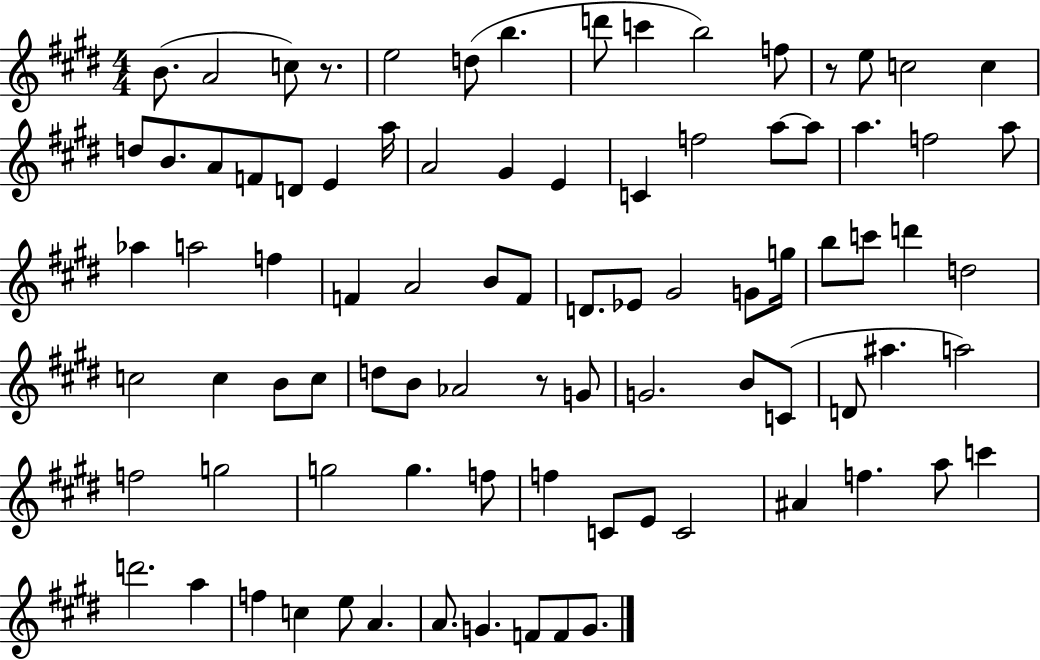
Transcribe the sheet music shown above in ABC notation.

X:1
T:
M:4/4
L:1/8
K:E
(B3/2 A4 =c) z3/2 | e4 (=d b3 | =d' =c'2 b4) =f | z e =c4 =c2 |
=d B3/2 A =F =D E2 a/2 | A4 G2 E2 | =C2 =f4 a- a | a3 =f4 a |
_a2 =a4 =f2 | =F2 A4 B =F | =D3/2 _E G4 =G =g/2 | b =c' =d'2 =d4 |
=c4 =c2 B =c | =d B _A4 z =G | =G6 B (=C | =D ^a3 =a4) |
=f4 =g4 | =g4 =g3 =f | =f2 =C E =C4 | ^A2 =f3 =a =c'2 |
=d'6 a2 | =f2 =c2 e A3 | A3/2 =G3 =F =F =G3/2 |]